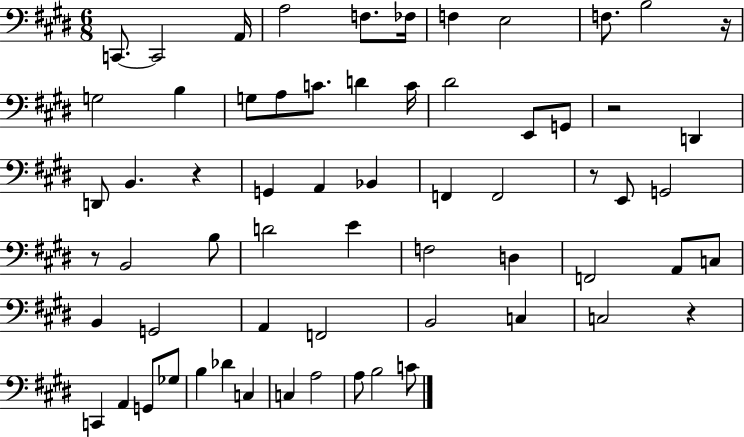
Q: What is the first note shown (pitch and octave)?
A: C2